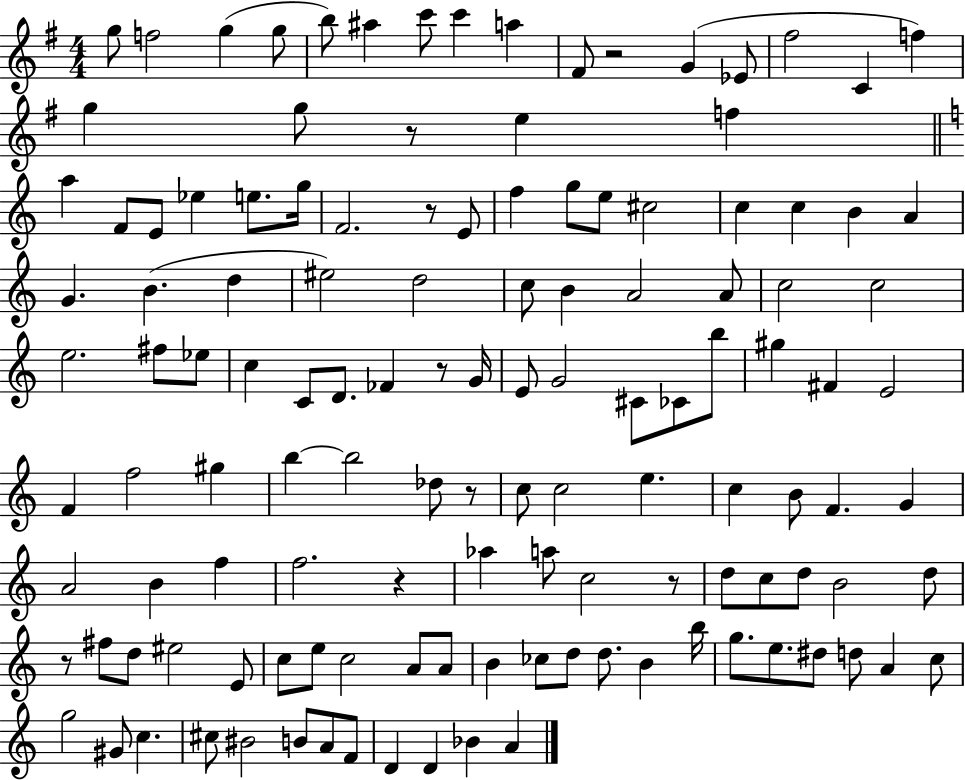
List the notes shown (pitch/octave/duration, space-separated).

G5/e F5/h G5/q G5/e B5/e A#5/q C6/e C6/q A5/q F#4/e R/h G4/q Eb4/e F#5/h C4/q F5/q G5/q G5/e R/e E5/q F5/q A5/q F4/e E4/e Eb5/q E5/e. G5/s F4/h. R/e E4/e F5/q G5/e E5/e C#5/h C5/q C5/q B4/q A4/q G4/q. B4/q. D5/q E#5/h D5/h C5/e B4/q A4/h A4/e C5/h C5/h E5/h. F#5/e Eb5/e C5/q C4/e D4/e. Fb4/q R/e G4/s E4/e G4/h C#4/e Cb4/e B5/e G#5/q F#4/q E4/h F4/q F5/h G#5/q B5/q B5/h Db5/e R/e C5/e C5/h E5/q. C5/q B4/e F4/q. G4/q A4/h B4/q F5/q F5/h. R/q Ab5/q A5/e C5/h R/e D5/e C5/e D5/e B4/h D5/e R/e F#5/e D5/e E#5/h E4/e C5/e E5/e C5/h A4/e A4/e B4/q Cb5/e D5/e D5/e. B4/q B5/s G5/e. E5/e. D#5/e D5/e A4/q C5/e G5/h G#4/e C5/q. C#5/e B#4/h B4/e A4/e F4/e D4/q D4/q Bb4/q A4/q